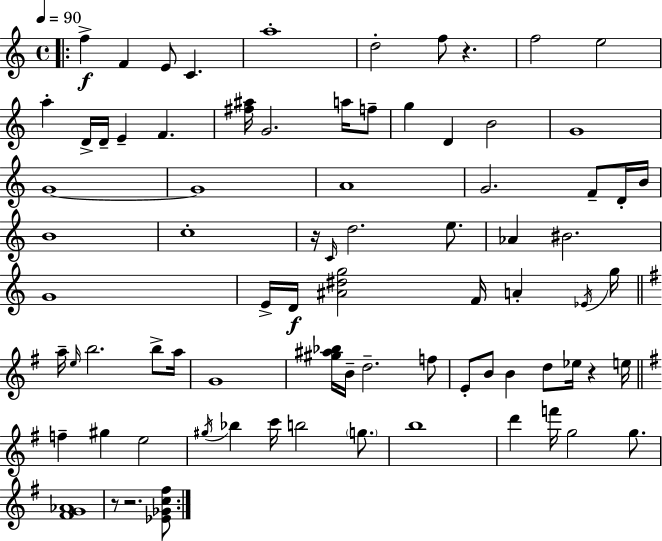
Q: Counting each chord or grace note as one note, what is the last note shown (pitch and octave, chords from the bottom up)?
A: [Eb4,Gb4,C5,F#5]